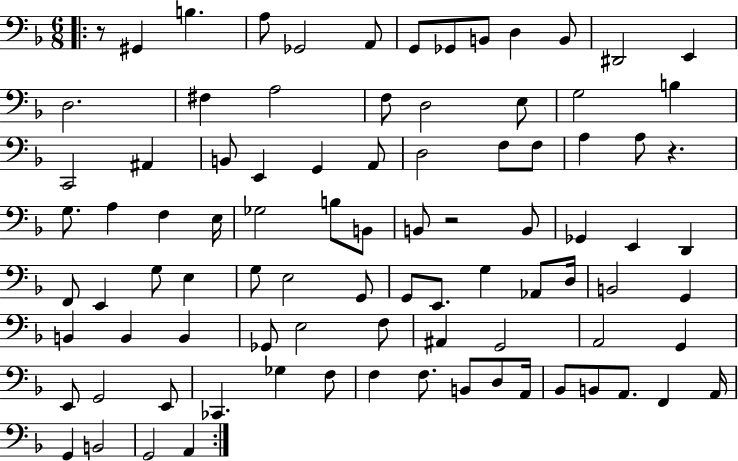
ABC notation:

X:1
T:
M:6/8
L:1/8
K:F clef=bass
|: z ^G,,2 =B,3 | A, _G,,4 A,, | G,, _G,, =B,, D,2 =B,, | ^D,,4 E,,2 |
D,6 | ^F,2 A,4 | F, D,4 E, | G,4 =B,2 |
C,,4 ^A,,2 | =B,, E,,2 G,,2 A,, | D,4 F, F, | A,2 A, z3 |
G,3/2 A,2 F,2 E,/2 | _G,4 =B, =B,, | =B,, z4 =B,, | _G,,2 E,,2 D,,2 |
F,, E,,2 G, E,2 | G, E,4 G,, | G,, E,,3/2 G,2 _A,, D,/2 | =B,,4 G,,2 |
=B,,2 =B,,2 =B,,2 | _G,, E,4 F, | ^A,,2 G,,4 | A,,4 G,,2 |
E,, G,,4 E,, | _C,,3 _G,2 F, | F,2 F,3/2 =B,, D, A,,/2 | B,, =B,, A,,3/2 F,,2 A,,/2 |
G,,2 =B,,4 | G,,4 A,,2 :|